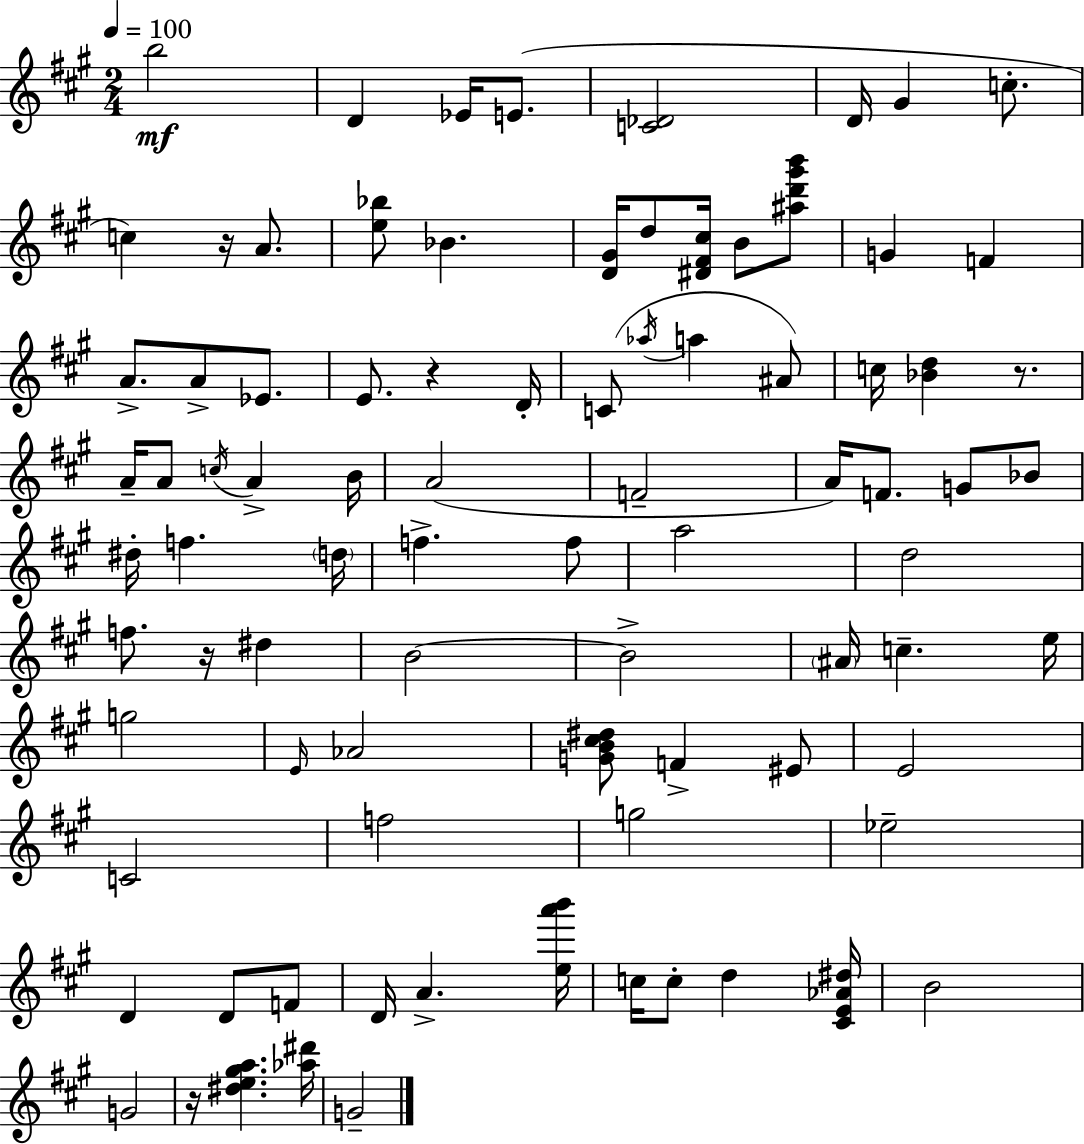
X:1
T:
M:2/4
L:1/8
Q:1/4=100
K:A
!mf!b4 | D2 _E/2 (=E3/2 | [=C_D]4 | D/2 G2 .=c3/2 |
=c2) z/2 A3/2 | [e_b] _B3 | [DG]/2 d [^DFc]/2 B [^a=d'g'b'] | =G2 =F2 |
!accent!A3/2 !accent!A _E3/2 | E3/2 z2 .D/2 | (=C {/_a/2} =a2 ^A) | =c/2 [_Bd]2 z3/2 |
!tenuto!A/2 A {/=c/2} !accent!A2 B/2 | (A4 | !tenuto!=F4 | A/2) =F3/2 =G _B |
.^d/2 =f3 =d/2 | !accent!=f3 =f | a4 | d4 |
=f3/2 z/2 ^d2 | B4- | !accent!B4 | ^A/2 !tenuto!=c3 e/2 |
=g4 | {E/2} _A4 | [=GBc^d] !accent!=F2 ^E | E4 |
=C4 | =f4 | =g4 | !tenuto!_e4 |
D2 D =F | D/2 !accent!A3 [ea'b']/2 | =c/2 .=c d2 [^CE_A^d]/2 | B4 |
=G4 | z/2 [^dega]3 [_a^d']/2 | !tenuto!=G4 |]